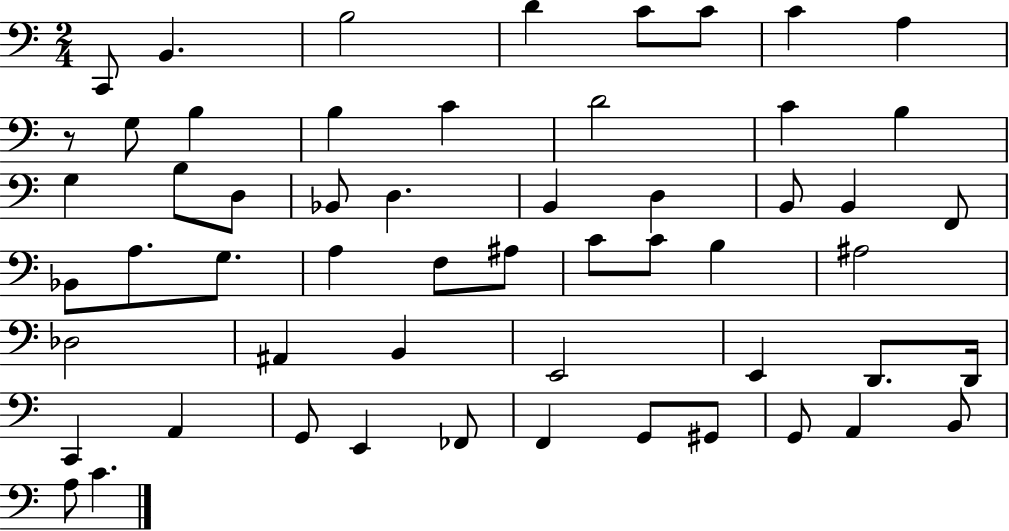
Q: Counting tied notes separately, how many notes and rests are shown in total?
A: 56